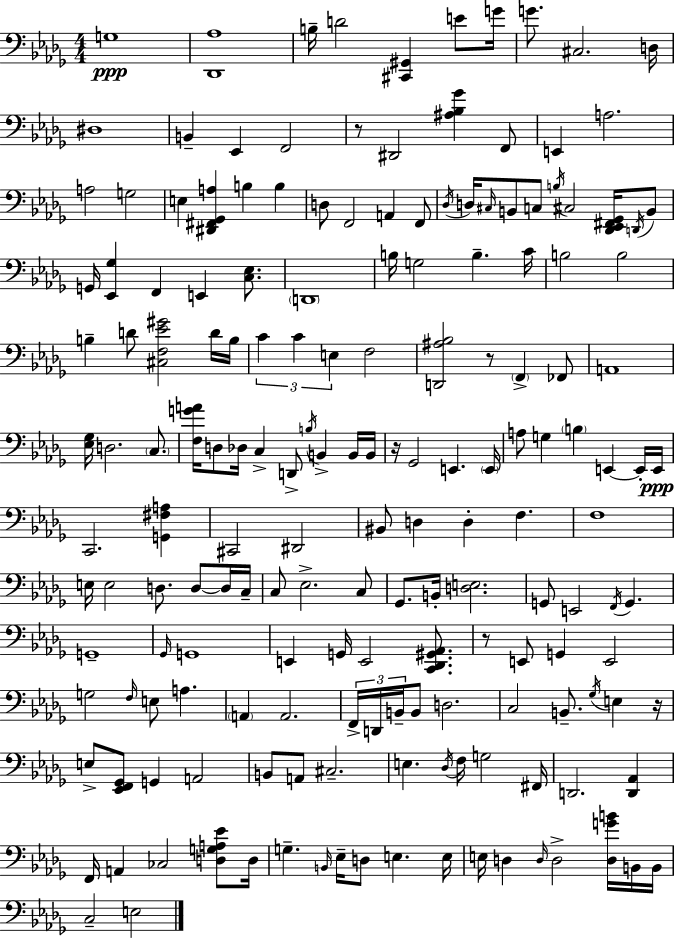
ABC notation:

X:1
T:
M:4/4
L:1/8
K:Bbm clef=bass
!ppp!=G,8 | [D,,A,]8 | !tenuto!=B,/2 =D4 [^C,,^G,,]2 =E =G/2 | =G3/2 ^C,6 =D,/2 |
^D,8 | !tenuto!=B,,2 E,,2 F,,4 | z ^D,,4 [^A,B,G]2 F,, | =E,,2 =A,6 |
=A,4 =G,4 | =E,2 [^D,,^F,,G,,=A,]2 =B,2 =B,2 | =D, F,,4 =A,,2 F,, | {/D,/2} =D,/2 {^C,/2} =B,, =C, {/=B,/2} ^C,4 [_D,,E,,^F,,G,,]/2 {/=D,,/2} =B,, |
=G,,/2 [E,,_G,]2 F,,2 =E,,2 [C,_E,]3/2 | =D,,8 | =B,/2 =G,4 !tenuto!=B,3 C/2 | =B,4 =B,4 |
!tenuto!=B,2 =D [^C,F,E^G]4 =D/2 =B,/2 | (3C2 C2 =E,2 F,4 | [=D,,^A,B,]4 z !accent!F,,2 _F,, | =A,,8 |
[E,G,]/2 =D,6 C,3/2 | [F,=G=A]/2 =D, _D,/2 !accent!C,2 !accent!=D,, {/=B,/2} !accent!=B,,2 =B,,/2 =B,,/2 | z/2 G,,4 =E,,3 =E,,/2 | =A, =G,2 =B,2 =E,,2- .=E,,/2 !ppp!=E,,/2 |
C,,6 [=G,,^F,=A,]2 | ^C,,4 ^D,,4 | ^B,, =D,2 .=D,2 F,3 | F,8 |
=E,/2 =E,4 =D,3/2 =D,- =D,/2 !tenuto!C,/2 | C, !accent!E,6 C, | G,,3/2 .=B,,/2 [=D,=E,]6 | =G,, =E,,4 {/F,,/2} =G,,3 |
!tenuto!=G,,8 | {G,,/2} =G,,8 | =E,,2 =G,,/2 =E,,4 [C,,D,,^G,,A,,]3/2 | z =E,, =G,,2 =E,,4 |
=G,4 {F,/2} =E, =A,3 | =A,,2 =A,,6 | (3!accent!F,,/2 =D,,/2 !tenuto!=B,,/2 =B,, =D,6 | C,4 !tenuto!=B,,3/2 {/G,/2} =E,2 z/2 |
!accent!=E, [_E,,F,,G,,] =G,,2 =A,,4 | =B,, =A,, !tenuto!^C,6 | =E,3 {/D,/2} F,/2 =G,4 ^F,,/2 | =D,,6 [=D,,A,,]2 |
F,,/2 =A,,2 _C,4 [=D,=G,=A,E] =D,/2 | !tenuto!=G,3 {=B,,/2} !tenuto!E,/2 =D, =E,3 =E,/2 | =E,/2 =D,2 {=D,/2} !accent!=D,4 [=D,=G=B]/2 =B,,/2 =B,,/2 | !tenuto!C,4 =E,4 |]